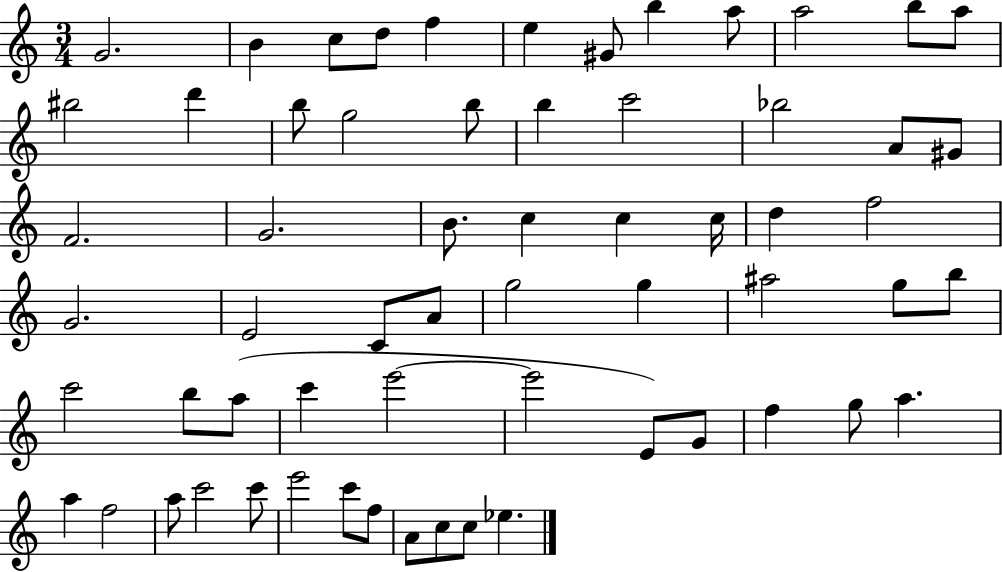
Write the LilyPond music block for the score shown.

{
  \clef treble
  \numericTimeSignature
  \time 3/4
  \key c \major
  g'2. | b'4 c''8 d''8 f''4 | e''4 gis'8 b''4 a''8 | a''2 b''8 a''8 | \break bis''2 d'''4 | b''8 g''2 b''8 | b''4 c'''2 | bes''2 a'8 gis'8 | \break f'2. | g'2. | b'8. c''4 c''4 c''16 | d''4 f''2 | \break g'2. | e'2 c'8 a'8 | g''2 g''4 | ais''2 g''8 b''8 | \break c'''2 b''8 a''8( | c'''4 e'''2~ | e'''2 e'8) g'8 | f''4 g''8 a''4. | \break a''4 f''2 | a''8 c'''2 c'''8 | e'''2 c'''8 f''8 | a'8 c''8 c''8 ees''4. | \break \bar "|."
}